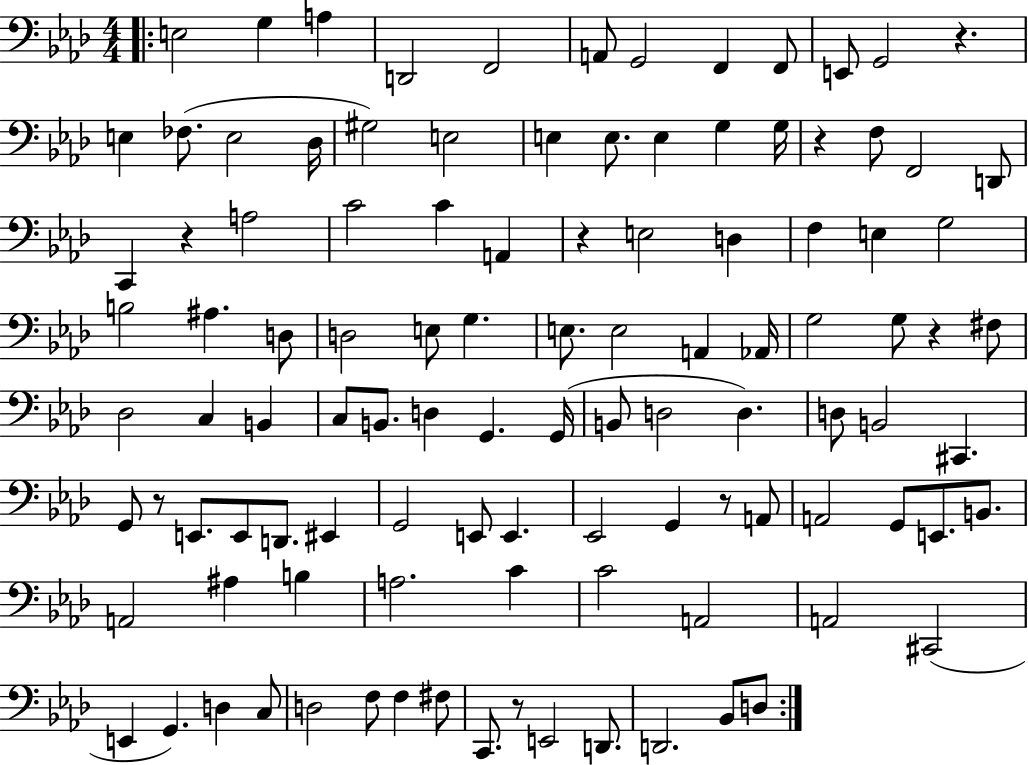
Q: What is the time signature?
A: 4/4